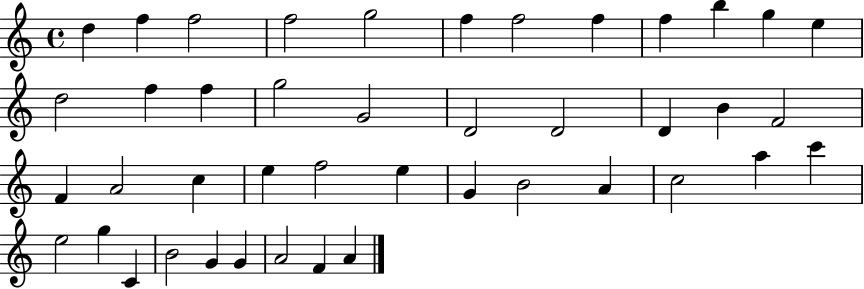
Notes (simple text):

D5/q F5/q F5/h F5/h G5/h F5/q F5/h F5/q F5/q B5/q G5/q E5/q D5/h F5/q F5/q G5/h G4/h D4/h D4/h D4/q B4/q F4/h F4/q A4/h C5/q E5/q F5/h E5/q G4/q B4/h A4/q C5/h A5/q C6/q E5/h G5/q C4/q B4/h G4/q G4/q A4/h F4/q A4/q